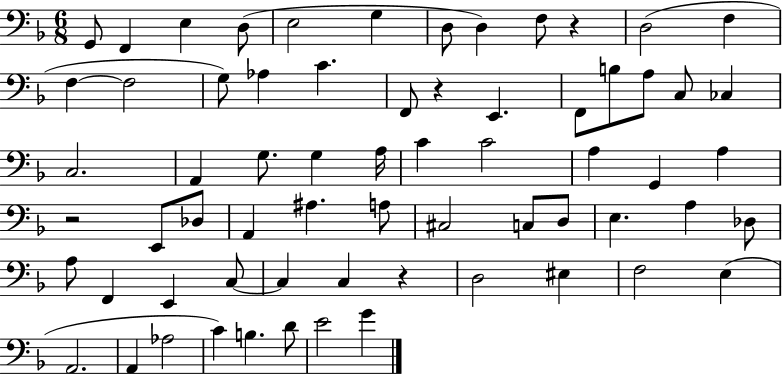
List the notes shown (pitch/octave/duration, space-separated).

G2/e F2/q E3/q D3/e E3/h G3/q D3/e D3/q F3/e R/q D3/h F3/q F3/q F3/h G3/e Ab3/q C4/q. F2/e R/q E2/q. F2/e B3/e A3/e C3/e Cb3/q C3/h. A2/q G3/e. G3/q A3/s C4/q C4/h A3/q G2/q A3/q R/h E2/e Db3/e A2/q A#3/q. A3/e C#3/h C3/e D3/e E3/q. A3/q Db3/e A3/e F2/q E2/q C3/e C3/q C3/q R/q D3/h E#3/q F3/h E3/q A2/h. A2/q Ab3/h C4/q B3/q. D4/e E4/h G4/q